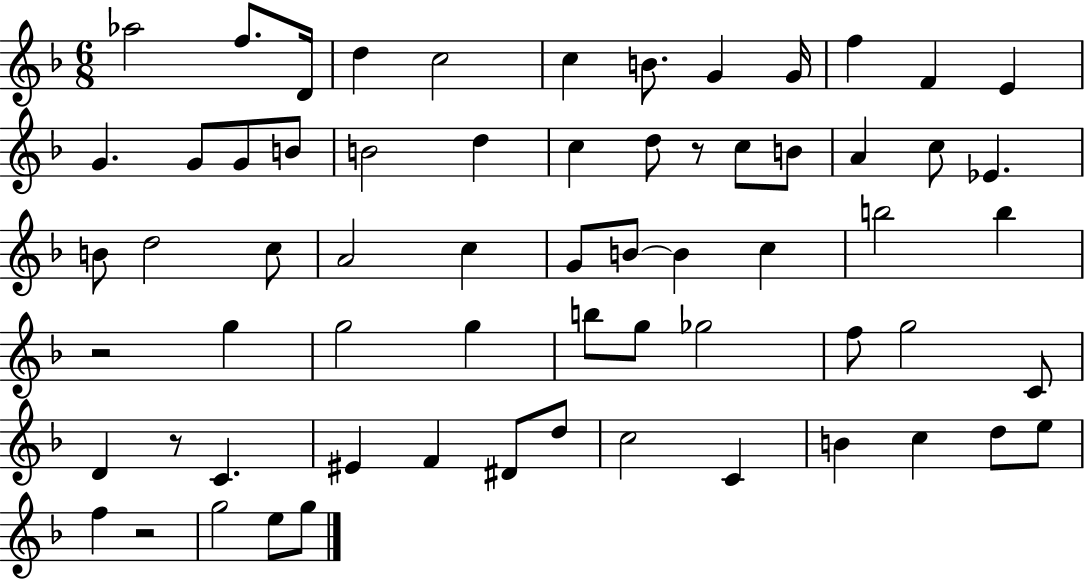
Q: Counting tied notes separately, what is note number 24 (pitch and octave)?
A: C5